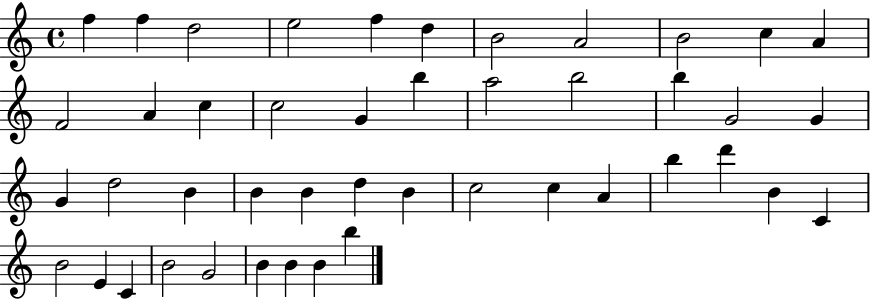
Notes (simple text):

F5/q F5/q D5/h E5/h F5/q D5/q B4/h A4/h B4/h C5/q A4/q F4/h A4/q C5/q C5/h G4/q B5/q A5/h B5/h B5/q G4/h G4/q G4/q D5/h B4/q B4/q B4/q D5/q B4/q C5/h C5/q A4/q B5/q D6/q B4/q C4/q B4/h E4/q C4/q B4/h G4/h B4/q B4/q B4/q B5/q